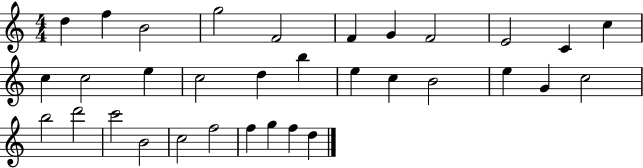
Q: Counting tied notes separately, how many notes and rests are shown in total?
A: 33